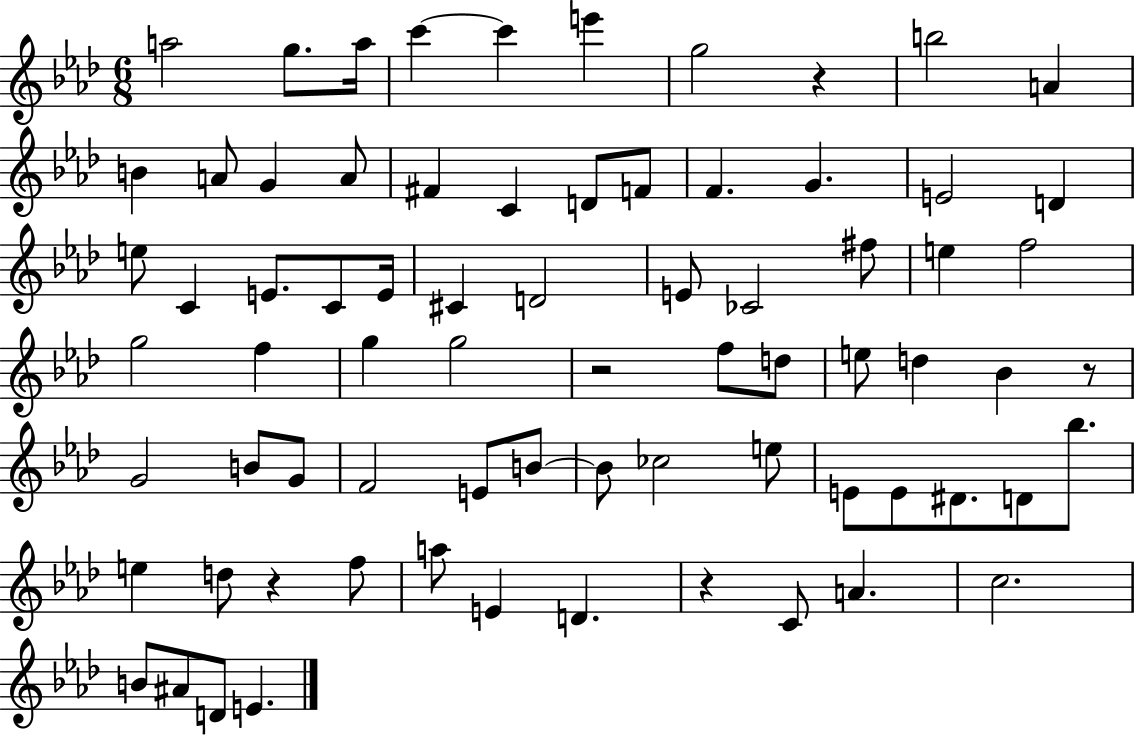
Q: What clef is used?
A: treble